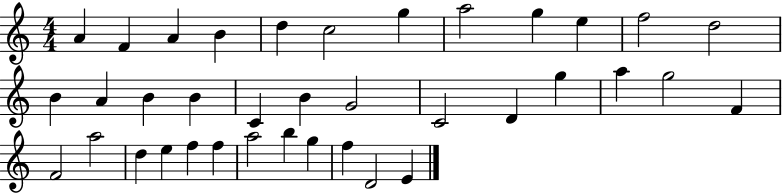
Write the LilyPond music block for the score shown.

{
  \clef treble
  \numericTimeSignature
  \time 4/4
  \key c \major
  a'4 f'4 a'4 b'4 | d''4 c''2 g''4 | a''2 g''4 e''4 | f''2 d''2 | \break b'4 a'4 b'4 b'4 | c'4 b'4 g'2 | c'2 d'4 g''4 | a''4 g''2 f'4 | \break f'2 a''2 | d''4 e''4 f''4 f''4 | a''2 b''4 g''4 | f''4 d'2 e'4 | \break \bar "|."
}